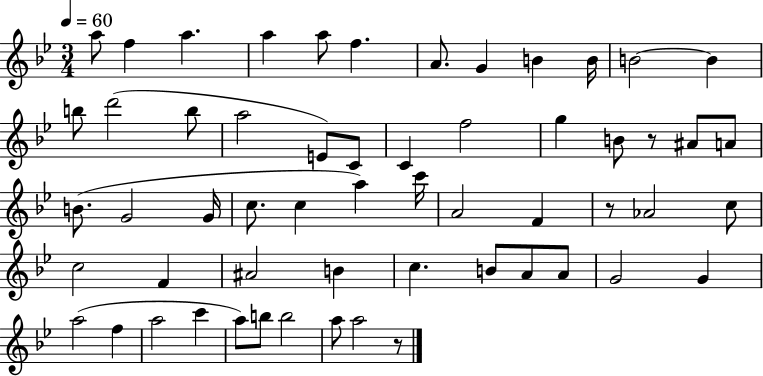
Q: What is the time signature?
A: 3/4